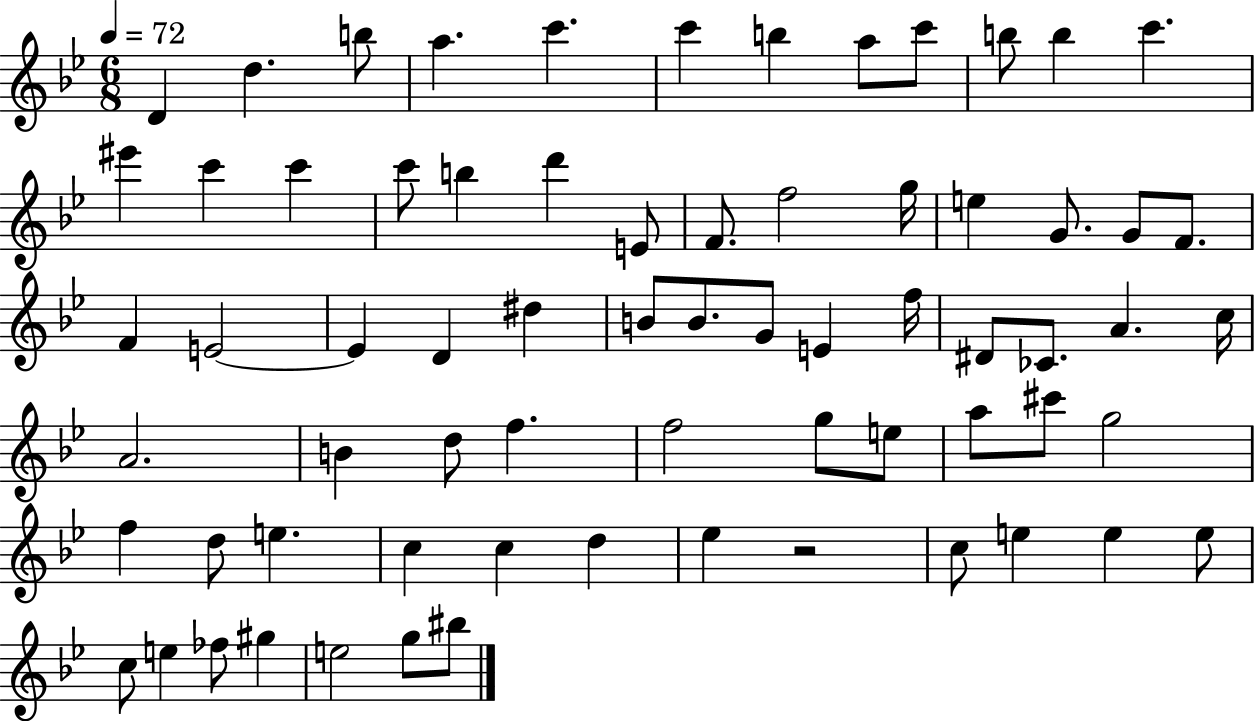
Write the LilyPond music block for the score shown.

{
  \clef treble
  \numericTimeSignature
  \time 6/8
  \key bes \major
  \tempo 4 = 72
  d'4 d''4. b''8 | a''4. c'''4. | c'''4 b''4 a''8 c'''8 | b''8 b''4 c'''4. | \break eis'''4 c'''4 c'''4 | c'''8 b''4 d'''4 e'8 | f'8. f''2 g''16 | e''4 g'8. g'8 f'8. | \break f'4 e'2~ | e'4 d'4 dis''4 | b'8 b'8. g'8 e'4 f''16 | dis'8 ces'8. a'4. c''16 | \break a'2. | b'4 d''8 f''4. | f''2 g''8 e''8 | a''8 cis'''8 g''2 | \break f''4 d''8 e''4. | c''4 c''4 d''4 | ees''4 r2 | c''8 e''4 e''4 e''8 | \break c''8 e''4 fes''8 gis''4 | e''2 g''8 bis''8 | \bar "|."
}